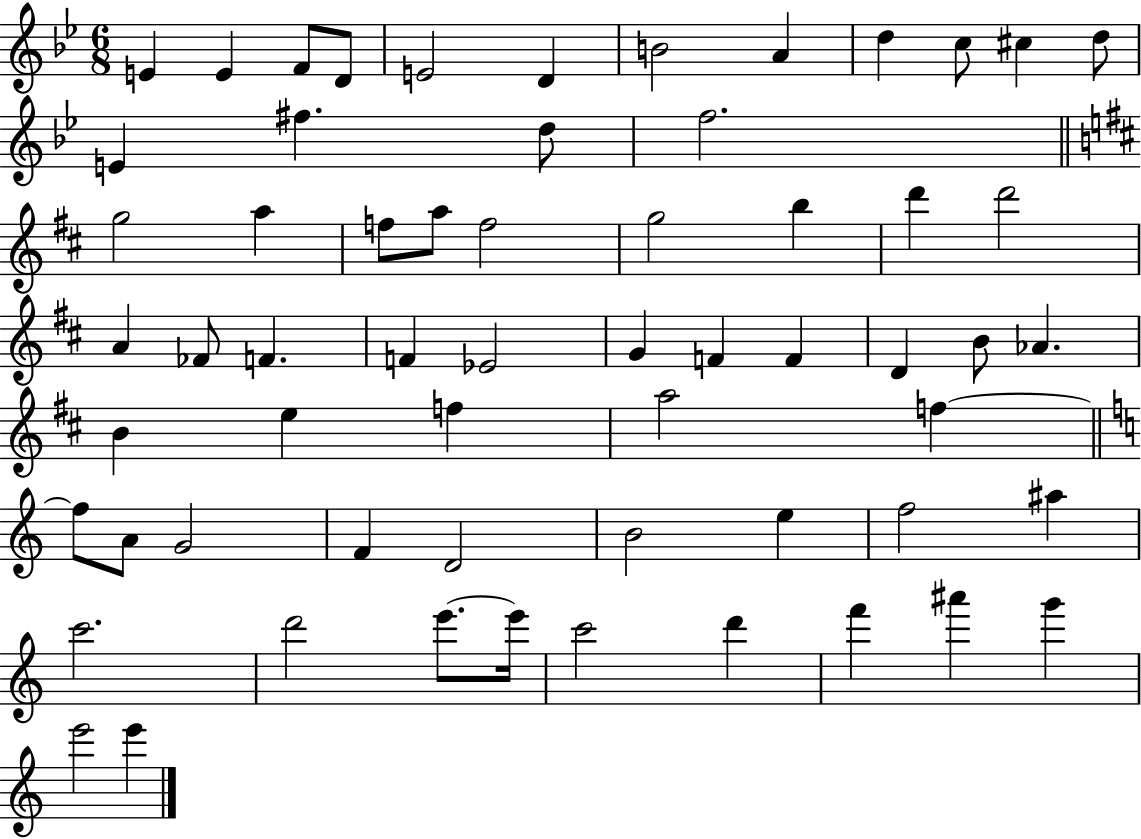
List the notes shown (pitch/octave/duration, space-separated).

E4/q E4/q F4/e D4/e E4/h D4/q B4/h A4/q D5/q C5/e C#5/q D5/e E4/q F#5/q. D5/e F5/h. G5/h A5/q F5/e A5/e F5/h G5/h B5/q D6/q D6/h A4/q Fb4/e F4/q. F4/q Eb4/h G4/q F4/q F4/q D4/q B4/e Ab4/q. B4/q E5/q F5/q A5/h F5/q F5/e A4/e G4/h F4/q D4/h B4/h E5/q F5/h A#5/q C6/h. D6/h E6/e. E6/s C6/h D6/q F6/q A#6/q G6/q E6/h E6/q